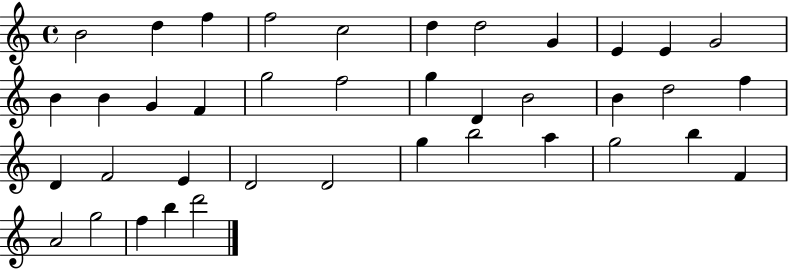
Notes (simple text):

B4/h D5/q F5/q F5/h C5/h D5/q D5/h G4/q E4/q E4/q G4/h B4/q B4/q G4/q F4/q G5/h F5/h G5/q D4/q B4/h B4/q D5/h F5/q D4/q F4/h E4/q D4/h D4/h G5/q B5/h A5/q G5/h B5/q F4/q A4/h G5/h F5/q B5/q D6/h